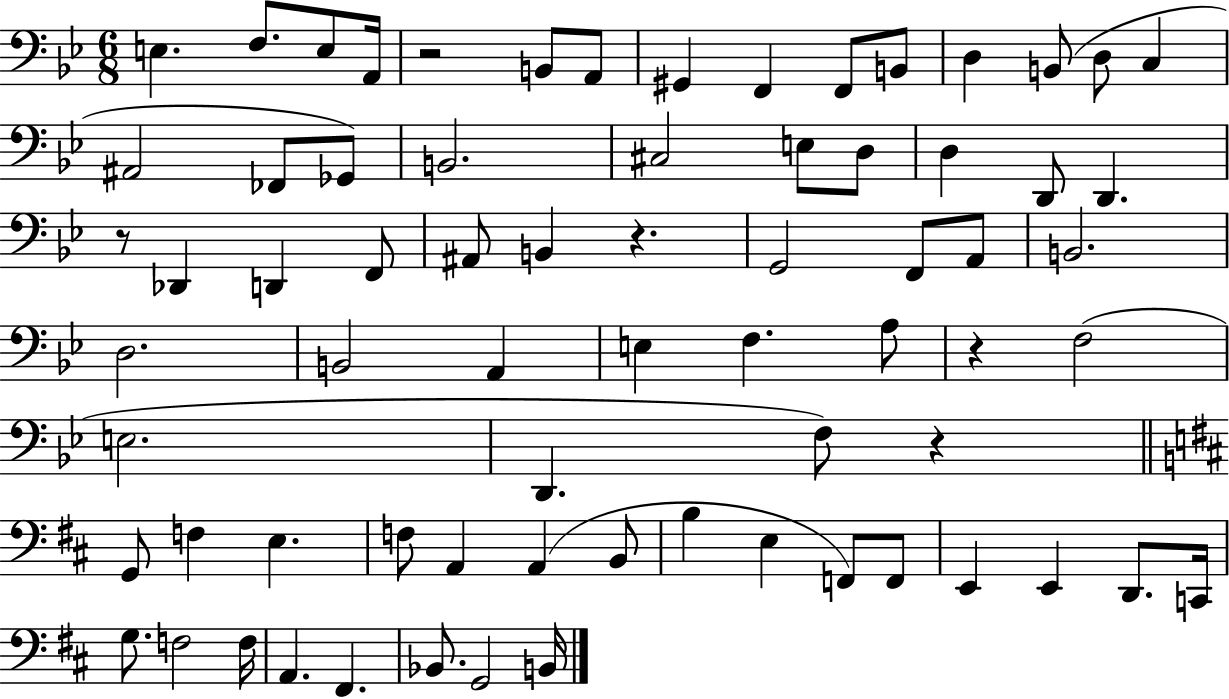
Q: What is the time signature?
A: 6/8